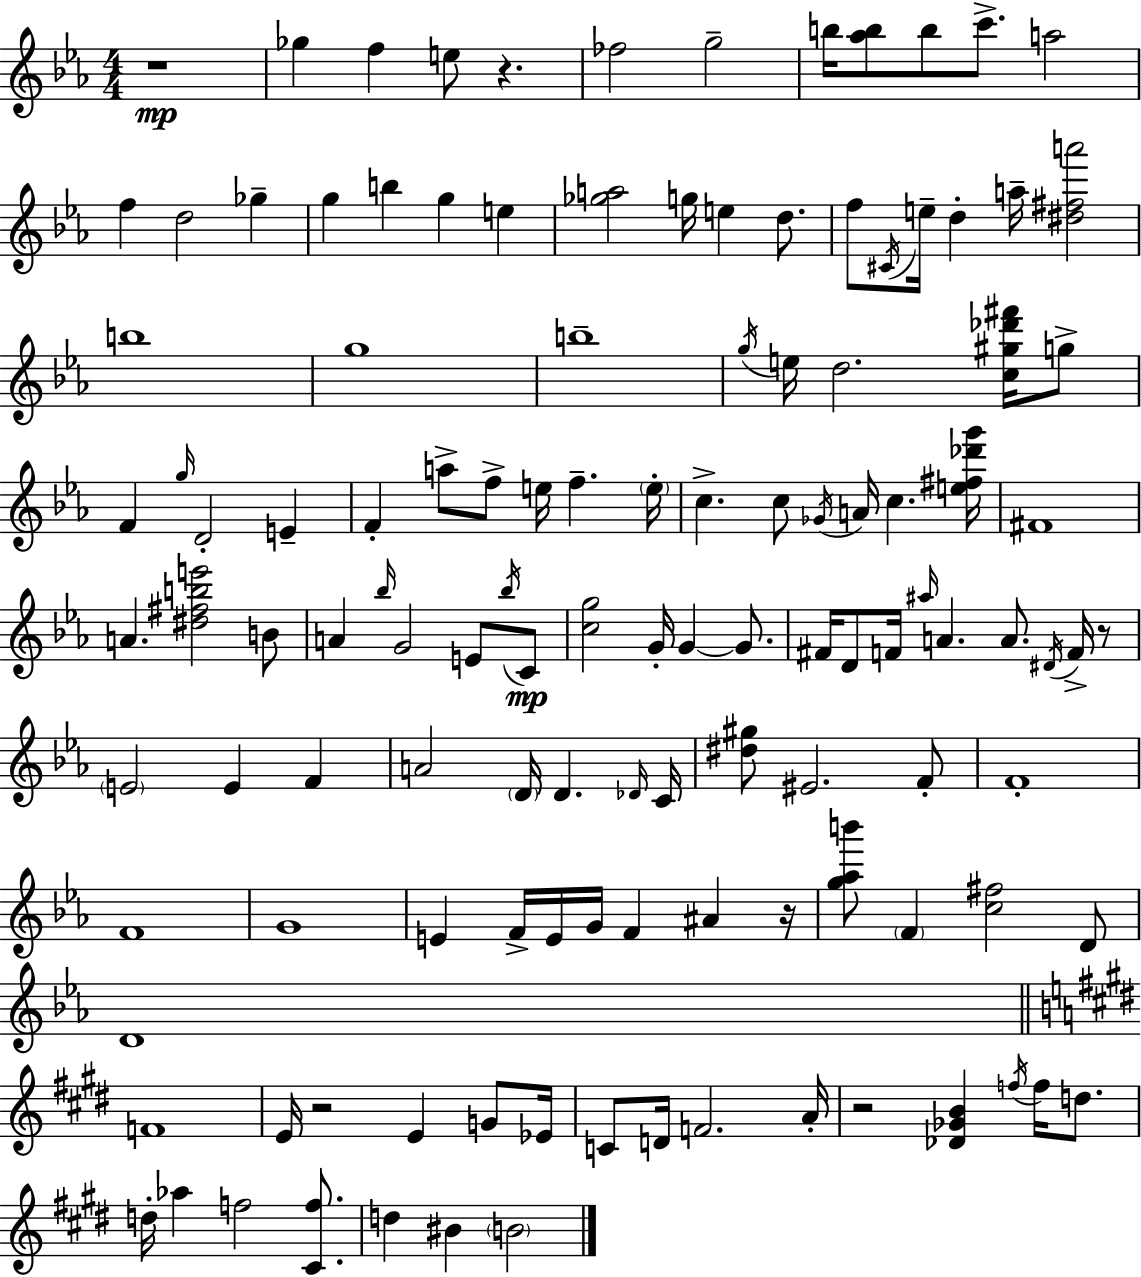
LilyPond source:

{
  \clef treble
  \numericTimeSignature
  \time 4/4
  \key ees \major
  r1\mp | ges''4 f''4 e''8 r4. | fes''2 g''2-- | b''16 <aes'' b''>8 b''8 c'''8.-> a''2 | \break f''4 d''2 ges''4-- | g''4 b''4 g''4 e''4 | <ges'' a''>2 g''16 e''4 d''8. | f''8 \acciaccatura { cis'16 } e''16-- d''4-. a''16-- <dis'' fis'' a'''>2 | \break b''1 | g''1 | b''1-- | \acciaccatura { g''16 } e''16 d''2. <c'' gis'' des''' fis'''>16 g''8-> | \break f'4 \grace { g''16 } d'2-. e'4-- | f'4-. a''8-> f''8-> e''16 f''4.-- \parenthesize e''16-. | c''4.-> c''8 \acciaccatura { ges'16 } a'16 c''4. <e'' fis'' des''' g'''>16 | fis'1 | \break a'4. <dis'' fis'' b'' e'''>2 b'8 | a'4 \grace { bes''16 } g'2 e'8 \acciaccatura { bes''16 } c'8\mp | <c'' g''>2 g'16-. g'4~ g'8. | fis'16 d'8 f'16 \grace { ais''16 } a'4. a'8. \acciaccatura { dis'16 } f'16-> r8 | \break \parenthesize e'2 e'4 f'4 | a'2 \parenthesize d'16 d'4. \grace { des'16 } c'16 | <dis'' gis''>8 eis'2. f'8-. | f'1-. | \break f'1 | g'1 | e'4 f'16-> e'16 g'16 f'4 ais'4 r16 | <g'' aes'' b'''>8 \parenthesize f'4 <c'' fis''>2 d'8 | \break d'1 | \bar "||" \break \key e \major f'1 | e'16 r2 e'4 g'8 ees'16 | c'8 d'16 f'2. a'16-. | r2 <des' ges' b'>4 \acciaccatura { f''16 } f''16 d''8. | \break d''16-. aes''4 f''2 <cis' f''>8. | d''4 bis'4 \parenthesize b'2 | \bar "|."
}